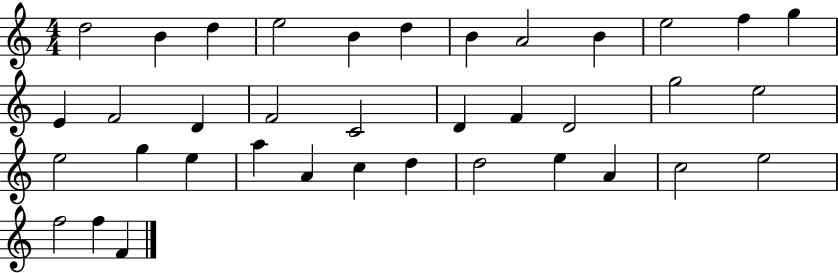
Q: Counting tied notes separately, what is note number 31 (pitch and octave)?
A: E5